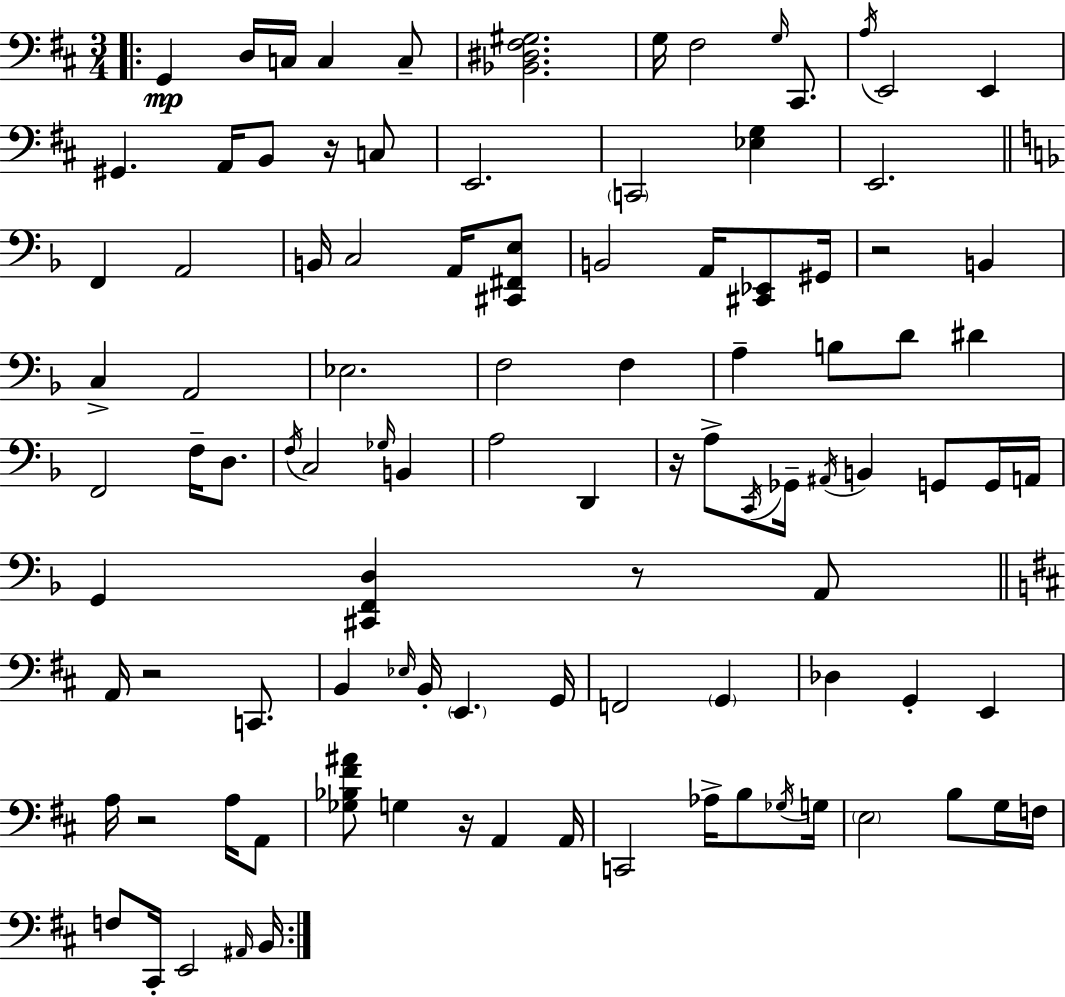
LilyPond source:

{
  \clef bass
  \numericTimeSignature
  \time 3/4
  \key d \major
  \repeat volta 2 { \bar ".|:" g,4\mp d16 c16 c4 c8-- | <bes, dis fis gis>2. | g16 fis2 \grace { g16 } cis,8. | \acciaccatura { a16 } e,2 e,4 | \break gis,4. a,16 b,8 r16 c8 | e,2. | \parenthesize c,2 <ees g>4 | e,2. | \break \bar "||" \break \key d \minor f,4 a,2 | b,16 c2 a,16 <cis, fis, e>8 | b,2 a,16 <cis, ees,>8 gis,16 | r2 b,4 | \break c4-> a,2 | ees2. | f2 f4 | a4-- b8 d'8 dis'4 | \break f,2 f16-- d8. | \acciaccatura { f16 } c2 \grace { ges16 } b,4 | a2 d,4 | r16 a8-> \acciaccatura { c,16 } ges,16-- \acciaccatura { ais,16 } b,4 g,8 g,16 a,16 | \break g,4 <cis, f, d>4 r8 a,8 | \bar "||" \break \key d \major a,16 r2 c,8. | b,4 \grace { ees16 } b,16-. \parenthesize e,4. g,16 | f,2 \parenthesize g,4 | des4 g,4-. e,4 | \break a16 r2 a16 a,8 | <ges bes fis' ais'>8 g4 r16 a,4 a,16 | c,2 aes16-> b8 \acciaccatura { ges16 } g16 | \parenthesize e2 b8 g16 f16 | \break f8 cis,16-. e,2 \grace { ais,16 } b,16 | }
}